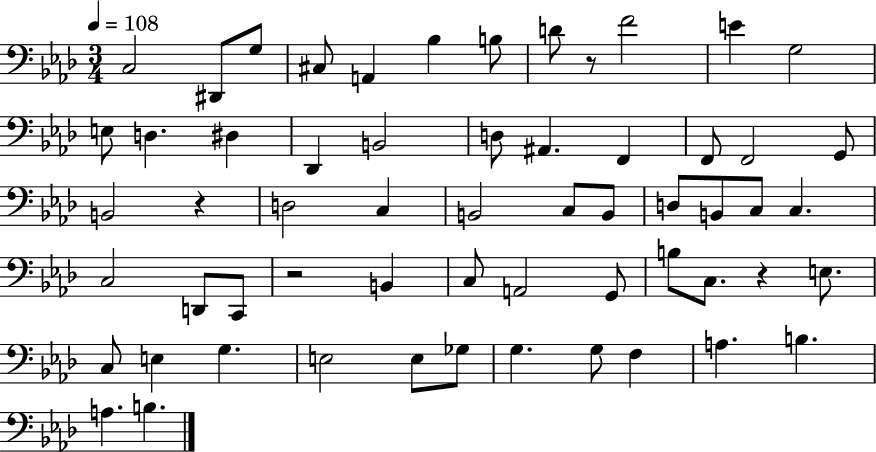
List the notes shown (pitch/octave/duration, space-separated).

C3/h D#2/e G3/e C#3/e A2/q Bb3/q B3/e D4/e R/e F4/h E4/q G3/h E3/e D3/q. D#3/q Db2/q B2/h D3/e A#2/q. F2/q F2/e F2/h G2/e B2/h R/q D3/h C3/q B2/h C3/e B2/e D3/e B2/e C3/e C3/q. C3/h D2/e C2/e R/h B2/q C3/e A2/h G2/e B3/e C3/e. R/q E3/e. C3/e E3/q G3/q. E3/h E3/e Gb3/e G3/q. G3/e F3/q A3/q. B3/q. A3/q. B3/q.